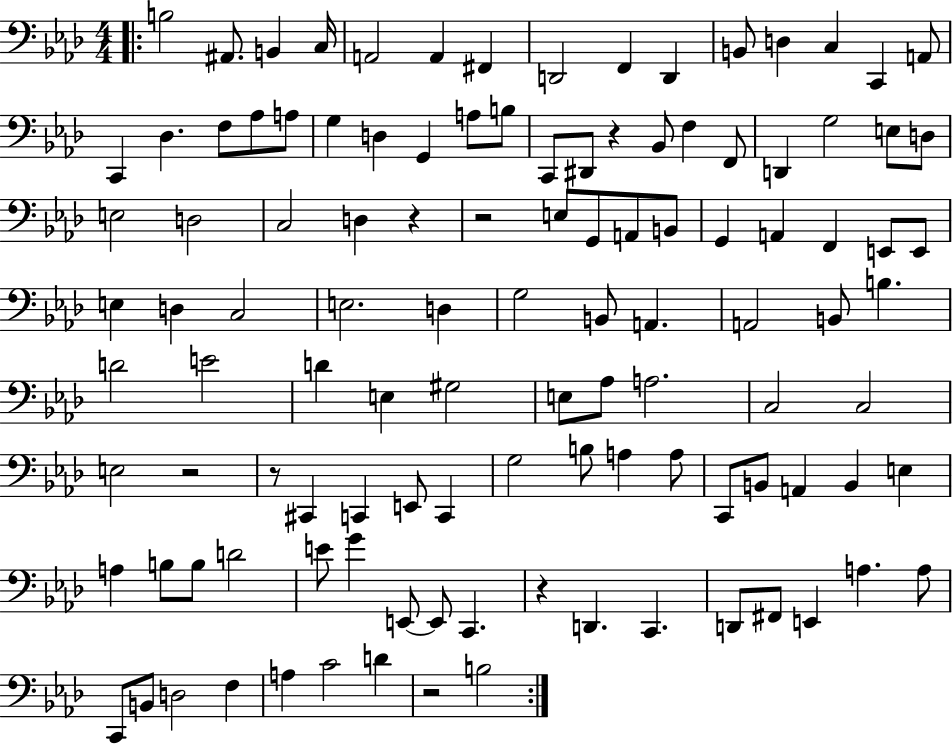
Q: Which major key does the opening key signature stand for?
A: Ab major